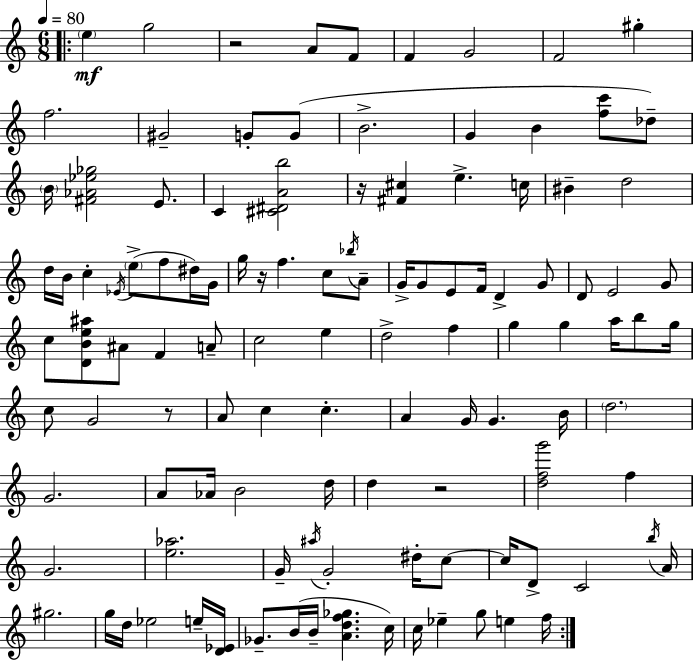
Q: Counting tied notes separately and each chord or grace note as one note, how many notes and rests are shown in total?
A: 114